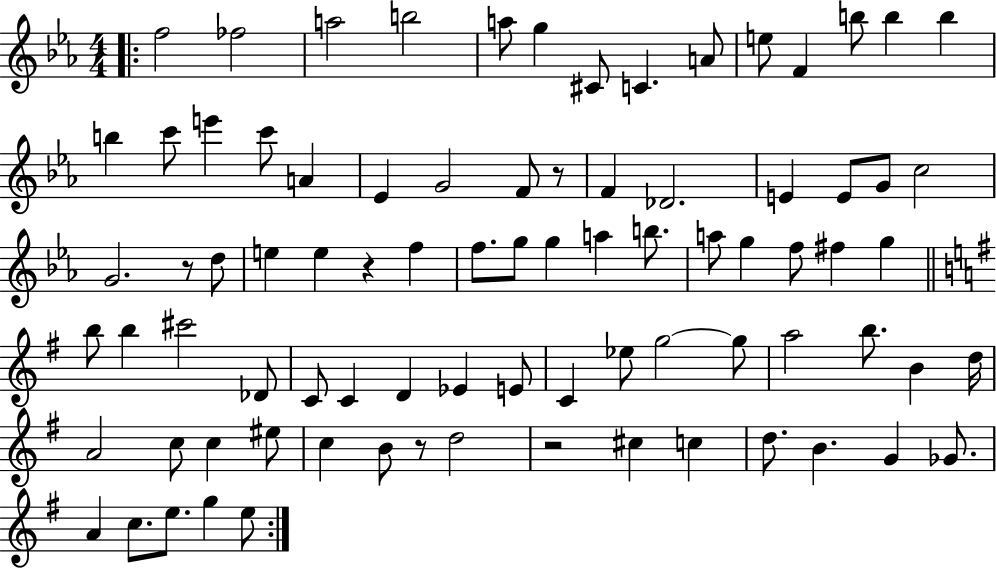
{
  \clef treble
  \numericTimeSignature
  \time 4/4
  \key ees \major
  \repeat volta 2 { \bar ".|:" f''2 fes''2 | a''2 b''2 | a''8 g''4 cis'8 c'4. a'8 | e''8 f'4 b''8 b''4 b''4 | \break b''4 c'''8 e'''4 c'''8 a'4 | ees'4 g'2 f'8 r8 | f'4 des'2. | e'4 e'8 g'8 c''2 | \break g'2. r8 d''8 | e''4 e''4 r4 f''4 | f''8. g''8 g''4 a''4 b''8. | a''8 g''4 f''8 fis''4 g''4 | \break \bar "||" \break \key g \major b''8 b''4 cis'''2 des'8 | c'8 c'4 d'4 ees'4 e'8 | c'4 ees''8 g''2~ g''8 | a''2 b''8. b'4 d''16 | \break a'2 c''8 c''4 eis''8 | c''4 b'8 r8 d''2 | r2 cis''4 c''4 | d''8. b'4. g'4 ges'8. | \break a'4 c''8. e''8. g''4 e''8 | }
}